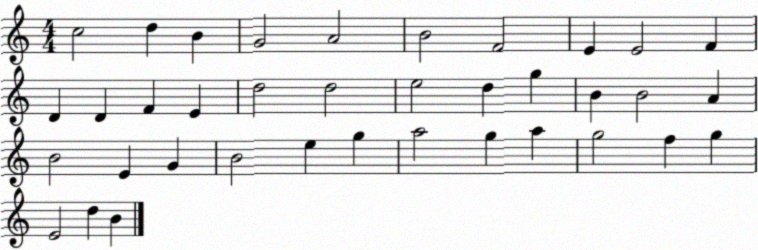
X:1
T:
M:4/4
L:1/8
K:C
c4 d2 B2 | G4 A4 | B4 F4 | E2 E4 F2 |
D2 D2 F2 E2 | d4 d4 | e4 d2 g2 | B2 B4 A2 |
B4 E2 G2 | B4 e2 g2 | a4 g2 a2 | g4 f2 g2 |
E4 d2 B2 |]